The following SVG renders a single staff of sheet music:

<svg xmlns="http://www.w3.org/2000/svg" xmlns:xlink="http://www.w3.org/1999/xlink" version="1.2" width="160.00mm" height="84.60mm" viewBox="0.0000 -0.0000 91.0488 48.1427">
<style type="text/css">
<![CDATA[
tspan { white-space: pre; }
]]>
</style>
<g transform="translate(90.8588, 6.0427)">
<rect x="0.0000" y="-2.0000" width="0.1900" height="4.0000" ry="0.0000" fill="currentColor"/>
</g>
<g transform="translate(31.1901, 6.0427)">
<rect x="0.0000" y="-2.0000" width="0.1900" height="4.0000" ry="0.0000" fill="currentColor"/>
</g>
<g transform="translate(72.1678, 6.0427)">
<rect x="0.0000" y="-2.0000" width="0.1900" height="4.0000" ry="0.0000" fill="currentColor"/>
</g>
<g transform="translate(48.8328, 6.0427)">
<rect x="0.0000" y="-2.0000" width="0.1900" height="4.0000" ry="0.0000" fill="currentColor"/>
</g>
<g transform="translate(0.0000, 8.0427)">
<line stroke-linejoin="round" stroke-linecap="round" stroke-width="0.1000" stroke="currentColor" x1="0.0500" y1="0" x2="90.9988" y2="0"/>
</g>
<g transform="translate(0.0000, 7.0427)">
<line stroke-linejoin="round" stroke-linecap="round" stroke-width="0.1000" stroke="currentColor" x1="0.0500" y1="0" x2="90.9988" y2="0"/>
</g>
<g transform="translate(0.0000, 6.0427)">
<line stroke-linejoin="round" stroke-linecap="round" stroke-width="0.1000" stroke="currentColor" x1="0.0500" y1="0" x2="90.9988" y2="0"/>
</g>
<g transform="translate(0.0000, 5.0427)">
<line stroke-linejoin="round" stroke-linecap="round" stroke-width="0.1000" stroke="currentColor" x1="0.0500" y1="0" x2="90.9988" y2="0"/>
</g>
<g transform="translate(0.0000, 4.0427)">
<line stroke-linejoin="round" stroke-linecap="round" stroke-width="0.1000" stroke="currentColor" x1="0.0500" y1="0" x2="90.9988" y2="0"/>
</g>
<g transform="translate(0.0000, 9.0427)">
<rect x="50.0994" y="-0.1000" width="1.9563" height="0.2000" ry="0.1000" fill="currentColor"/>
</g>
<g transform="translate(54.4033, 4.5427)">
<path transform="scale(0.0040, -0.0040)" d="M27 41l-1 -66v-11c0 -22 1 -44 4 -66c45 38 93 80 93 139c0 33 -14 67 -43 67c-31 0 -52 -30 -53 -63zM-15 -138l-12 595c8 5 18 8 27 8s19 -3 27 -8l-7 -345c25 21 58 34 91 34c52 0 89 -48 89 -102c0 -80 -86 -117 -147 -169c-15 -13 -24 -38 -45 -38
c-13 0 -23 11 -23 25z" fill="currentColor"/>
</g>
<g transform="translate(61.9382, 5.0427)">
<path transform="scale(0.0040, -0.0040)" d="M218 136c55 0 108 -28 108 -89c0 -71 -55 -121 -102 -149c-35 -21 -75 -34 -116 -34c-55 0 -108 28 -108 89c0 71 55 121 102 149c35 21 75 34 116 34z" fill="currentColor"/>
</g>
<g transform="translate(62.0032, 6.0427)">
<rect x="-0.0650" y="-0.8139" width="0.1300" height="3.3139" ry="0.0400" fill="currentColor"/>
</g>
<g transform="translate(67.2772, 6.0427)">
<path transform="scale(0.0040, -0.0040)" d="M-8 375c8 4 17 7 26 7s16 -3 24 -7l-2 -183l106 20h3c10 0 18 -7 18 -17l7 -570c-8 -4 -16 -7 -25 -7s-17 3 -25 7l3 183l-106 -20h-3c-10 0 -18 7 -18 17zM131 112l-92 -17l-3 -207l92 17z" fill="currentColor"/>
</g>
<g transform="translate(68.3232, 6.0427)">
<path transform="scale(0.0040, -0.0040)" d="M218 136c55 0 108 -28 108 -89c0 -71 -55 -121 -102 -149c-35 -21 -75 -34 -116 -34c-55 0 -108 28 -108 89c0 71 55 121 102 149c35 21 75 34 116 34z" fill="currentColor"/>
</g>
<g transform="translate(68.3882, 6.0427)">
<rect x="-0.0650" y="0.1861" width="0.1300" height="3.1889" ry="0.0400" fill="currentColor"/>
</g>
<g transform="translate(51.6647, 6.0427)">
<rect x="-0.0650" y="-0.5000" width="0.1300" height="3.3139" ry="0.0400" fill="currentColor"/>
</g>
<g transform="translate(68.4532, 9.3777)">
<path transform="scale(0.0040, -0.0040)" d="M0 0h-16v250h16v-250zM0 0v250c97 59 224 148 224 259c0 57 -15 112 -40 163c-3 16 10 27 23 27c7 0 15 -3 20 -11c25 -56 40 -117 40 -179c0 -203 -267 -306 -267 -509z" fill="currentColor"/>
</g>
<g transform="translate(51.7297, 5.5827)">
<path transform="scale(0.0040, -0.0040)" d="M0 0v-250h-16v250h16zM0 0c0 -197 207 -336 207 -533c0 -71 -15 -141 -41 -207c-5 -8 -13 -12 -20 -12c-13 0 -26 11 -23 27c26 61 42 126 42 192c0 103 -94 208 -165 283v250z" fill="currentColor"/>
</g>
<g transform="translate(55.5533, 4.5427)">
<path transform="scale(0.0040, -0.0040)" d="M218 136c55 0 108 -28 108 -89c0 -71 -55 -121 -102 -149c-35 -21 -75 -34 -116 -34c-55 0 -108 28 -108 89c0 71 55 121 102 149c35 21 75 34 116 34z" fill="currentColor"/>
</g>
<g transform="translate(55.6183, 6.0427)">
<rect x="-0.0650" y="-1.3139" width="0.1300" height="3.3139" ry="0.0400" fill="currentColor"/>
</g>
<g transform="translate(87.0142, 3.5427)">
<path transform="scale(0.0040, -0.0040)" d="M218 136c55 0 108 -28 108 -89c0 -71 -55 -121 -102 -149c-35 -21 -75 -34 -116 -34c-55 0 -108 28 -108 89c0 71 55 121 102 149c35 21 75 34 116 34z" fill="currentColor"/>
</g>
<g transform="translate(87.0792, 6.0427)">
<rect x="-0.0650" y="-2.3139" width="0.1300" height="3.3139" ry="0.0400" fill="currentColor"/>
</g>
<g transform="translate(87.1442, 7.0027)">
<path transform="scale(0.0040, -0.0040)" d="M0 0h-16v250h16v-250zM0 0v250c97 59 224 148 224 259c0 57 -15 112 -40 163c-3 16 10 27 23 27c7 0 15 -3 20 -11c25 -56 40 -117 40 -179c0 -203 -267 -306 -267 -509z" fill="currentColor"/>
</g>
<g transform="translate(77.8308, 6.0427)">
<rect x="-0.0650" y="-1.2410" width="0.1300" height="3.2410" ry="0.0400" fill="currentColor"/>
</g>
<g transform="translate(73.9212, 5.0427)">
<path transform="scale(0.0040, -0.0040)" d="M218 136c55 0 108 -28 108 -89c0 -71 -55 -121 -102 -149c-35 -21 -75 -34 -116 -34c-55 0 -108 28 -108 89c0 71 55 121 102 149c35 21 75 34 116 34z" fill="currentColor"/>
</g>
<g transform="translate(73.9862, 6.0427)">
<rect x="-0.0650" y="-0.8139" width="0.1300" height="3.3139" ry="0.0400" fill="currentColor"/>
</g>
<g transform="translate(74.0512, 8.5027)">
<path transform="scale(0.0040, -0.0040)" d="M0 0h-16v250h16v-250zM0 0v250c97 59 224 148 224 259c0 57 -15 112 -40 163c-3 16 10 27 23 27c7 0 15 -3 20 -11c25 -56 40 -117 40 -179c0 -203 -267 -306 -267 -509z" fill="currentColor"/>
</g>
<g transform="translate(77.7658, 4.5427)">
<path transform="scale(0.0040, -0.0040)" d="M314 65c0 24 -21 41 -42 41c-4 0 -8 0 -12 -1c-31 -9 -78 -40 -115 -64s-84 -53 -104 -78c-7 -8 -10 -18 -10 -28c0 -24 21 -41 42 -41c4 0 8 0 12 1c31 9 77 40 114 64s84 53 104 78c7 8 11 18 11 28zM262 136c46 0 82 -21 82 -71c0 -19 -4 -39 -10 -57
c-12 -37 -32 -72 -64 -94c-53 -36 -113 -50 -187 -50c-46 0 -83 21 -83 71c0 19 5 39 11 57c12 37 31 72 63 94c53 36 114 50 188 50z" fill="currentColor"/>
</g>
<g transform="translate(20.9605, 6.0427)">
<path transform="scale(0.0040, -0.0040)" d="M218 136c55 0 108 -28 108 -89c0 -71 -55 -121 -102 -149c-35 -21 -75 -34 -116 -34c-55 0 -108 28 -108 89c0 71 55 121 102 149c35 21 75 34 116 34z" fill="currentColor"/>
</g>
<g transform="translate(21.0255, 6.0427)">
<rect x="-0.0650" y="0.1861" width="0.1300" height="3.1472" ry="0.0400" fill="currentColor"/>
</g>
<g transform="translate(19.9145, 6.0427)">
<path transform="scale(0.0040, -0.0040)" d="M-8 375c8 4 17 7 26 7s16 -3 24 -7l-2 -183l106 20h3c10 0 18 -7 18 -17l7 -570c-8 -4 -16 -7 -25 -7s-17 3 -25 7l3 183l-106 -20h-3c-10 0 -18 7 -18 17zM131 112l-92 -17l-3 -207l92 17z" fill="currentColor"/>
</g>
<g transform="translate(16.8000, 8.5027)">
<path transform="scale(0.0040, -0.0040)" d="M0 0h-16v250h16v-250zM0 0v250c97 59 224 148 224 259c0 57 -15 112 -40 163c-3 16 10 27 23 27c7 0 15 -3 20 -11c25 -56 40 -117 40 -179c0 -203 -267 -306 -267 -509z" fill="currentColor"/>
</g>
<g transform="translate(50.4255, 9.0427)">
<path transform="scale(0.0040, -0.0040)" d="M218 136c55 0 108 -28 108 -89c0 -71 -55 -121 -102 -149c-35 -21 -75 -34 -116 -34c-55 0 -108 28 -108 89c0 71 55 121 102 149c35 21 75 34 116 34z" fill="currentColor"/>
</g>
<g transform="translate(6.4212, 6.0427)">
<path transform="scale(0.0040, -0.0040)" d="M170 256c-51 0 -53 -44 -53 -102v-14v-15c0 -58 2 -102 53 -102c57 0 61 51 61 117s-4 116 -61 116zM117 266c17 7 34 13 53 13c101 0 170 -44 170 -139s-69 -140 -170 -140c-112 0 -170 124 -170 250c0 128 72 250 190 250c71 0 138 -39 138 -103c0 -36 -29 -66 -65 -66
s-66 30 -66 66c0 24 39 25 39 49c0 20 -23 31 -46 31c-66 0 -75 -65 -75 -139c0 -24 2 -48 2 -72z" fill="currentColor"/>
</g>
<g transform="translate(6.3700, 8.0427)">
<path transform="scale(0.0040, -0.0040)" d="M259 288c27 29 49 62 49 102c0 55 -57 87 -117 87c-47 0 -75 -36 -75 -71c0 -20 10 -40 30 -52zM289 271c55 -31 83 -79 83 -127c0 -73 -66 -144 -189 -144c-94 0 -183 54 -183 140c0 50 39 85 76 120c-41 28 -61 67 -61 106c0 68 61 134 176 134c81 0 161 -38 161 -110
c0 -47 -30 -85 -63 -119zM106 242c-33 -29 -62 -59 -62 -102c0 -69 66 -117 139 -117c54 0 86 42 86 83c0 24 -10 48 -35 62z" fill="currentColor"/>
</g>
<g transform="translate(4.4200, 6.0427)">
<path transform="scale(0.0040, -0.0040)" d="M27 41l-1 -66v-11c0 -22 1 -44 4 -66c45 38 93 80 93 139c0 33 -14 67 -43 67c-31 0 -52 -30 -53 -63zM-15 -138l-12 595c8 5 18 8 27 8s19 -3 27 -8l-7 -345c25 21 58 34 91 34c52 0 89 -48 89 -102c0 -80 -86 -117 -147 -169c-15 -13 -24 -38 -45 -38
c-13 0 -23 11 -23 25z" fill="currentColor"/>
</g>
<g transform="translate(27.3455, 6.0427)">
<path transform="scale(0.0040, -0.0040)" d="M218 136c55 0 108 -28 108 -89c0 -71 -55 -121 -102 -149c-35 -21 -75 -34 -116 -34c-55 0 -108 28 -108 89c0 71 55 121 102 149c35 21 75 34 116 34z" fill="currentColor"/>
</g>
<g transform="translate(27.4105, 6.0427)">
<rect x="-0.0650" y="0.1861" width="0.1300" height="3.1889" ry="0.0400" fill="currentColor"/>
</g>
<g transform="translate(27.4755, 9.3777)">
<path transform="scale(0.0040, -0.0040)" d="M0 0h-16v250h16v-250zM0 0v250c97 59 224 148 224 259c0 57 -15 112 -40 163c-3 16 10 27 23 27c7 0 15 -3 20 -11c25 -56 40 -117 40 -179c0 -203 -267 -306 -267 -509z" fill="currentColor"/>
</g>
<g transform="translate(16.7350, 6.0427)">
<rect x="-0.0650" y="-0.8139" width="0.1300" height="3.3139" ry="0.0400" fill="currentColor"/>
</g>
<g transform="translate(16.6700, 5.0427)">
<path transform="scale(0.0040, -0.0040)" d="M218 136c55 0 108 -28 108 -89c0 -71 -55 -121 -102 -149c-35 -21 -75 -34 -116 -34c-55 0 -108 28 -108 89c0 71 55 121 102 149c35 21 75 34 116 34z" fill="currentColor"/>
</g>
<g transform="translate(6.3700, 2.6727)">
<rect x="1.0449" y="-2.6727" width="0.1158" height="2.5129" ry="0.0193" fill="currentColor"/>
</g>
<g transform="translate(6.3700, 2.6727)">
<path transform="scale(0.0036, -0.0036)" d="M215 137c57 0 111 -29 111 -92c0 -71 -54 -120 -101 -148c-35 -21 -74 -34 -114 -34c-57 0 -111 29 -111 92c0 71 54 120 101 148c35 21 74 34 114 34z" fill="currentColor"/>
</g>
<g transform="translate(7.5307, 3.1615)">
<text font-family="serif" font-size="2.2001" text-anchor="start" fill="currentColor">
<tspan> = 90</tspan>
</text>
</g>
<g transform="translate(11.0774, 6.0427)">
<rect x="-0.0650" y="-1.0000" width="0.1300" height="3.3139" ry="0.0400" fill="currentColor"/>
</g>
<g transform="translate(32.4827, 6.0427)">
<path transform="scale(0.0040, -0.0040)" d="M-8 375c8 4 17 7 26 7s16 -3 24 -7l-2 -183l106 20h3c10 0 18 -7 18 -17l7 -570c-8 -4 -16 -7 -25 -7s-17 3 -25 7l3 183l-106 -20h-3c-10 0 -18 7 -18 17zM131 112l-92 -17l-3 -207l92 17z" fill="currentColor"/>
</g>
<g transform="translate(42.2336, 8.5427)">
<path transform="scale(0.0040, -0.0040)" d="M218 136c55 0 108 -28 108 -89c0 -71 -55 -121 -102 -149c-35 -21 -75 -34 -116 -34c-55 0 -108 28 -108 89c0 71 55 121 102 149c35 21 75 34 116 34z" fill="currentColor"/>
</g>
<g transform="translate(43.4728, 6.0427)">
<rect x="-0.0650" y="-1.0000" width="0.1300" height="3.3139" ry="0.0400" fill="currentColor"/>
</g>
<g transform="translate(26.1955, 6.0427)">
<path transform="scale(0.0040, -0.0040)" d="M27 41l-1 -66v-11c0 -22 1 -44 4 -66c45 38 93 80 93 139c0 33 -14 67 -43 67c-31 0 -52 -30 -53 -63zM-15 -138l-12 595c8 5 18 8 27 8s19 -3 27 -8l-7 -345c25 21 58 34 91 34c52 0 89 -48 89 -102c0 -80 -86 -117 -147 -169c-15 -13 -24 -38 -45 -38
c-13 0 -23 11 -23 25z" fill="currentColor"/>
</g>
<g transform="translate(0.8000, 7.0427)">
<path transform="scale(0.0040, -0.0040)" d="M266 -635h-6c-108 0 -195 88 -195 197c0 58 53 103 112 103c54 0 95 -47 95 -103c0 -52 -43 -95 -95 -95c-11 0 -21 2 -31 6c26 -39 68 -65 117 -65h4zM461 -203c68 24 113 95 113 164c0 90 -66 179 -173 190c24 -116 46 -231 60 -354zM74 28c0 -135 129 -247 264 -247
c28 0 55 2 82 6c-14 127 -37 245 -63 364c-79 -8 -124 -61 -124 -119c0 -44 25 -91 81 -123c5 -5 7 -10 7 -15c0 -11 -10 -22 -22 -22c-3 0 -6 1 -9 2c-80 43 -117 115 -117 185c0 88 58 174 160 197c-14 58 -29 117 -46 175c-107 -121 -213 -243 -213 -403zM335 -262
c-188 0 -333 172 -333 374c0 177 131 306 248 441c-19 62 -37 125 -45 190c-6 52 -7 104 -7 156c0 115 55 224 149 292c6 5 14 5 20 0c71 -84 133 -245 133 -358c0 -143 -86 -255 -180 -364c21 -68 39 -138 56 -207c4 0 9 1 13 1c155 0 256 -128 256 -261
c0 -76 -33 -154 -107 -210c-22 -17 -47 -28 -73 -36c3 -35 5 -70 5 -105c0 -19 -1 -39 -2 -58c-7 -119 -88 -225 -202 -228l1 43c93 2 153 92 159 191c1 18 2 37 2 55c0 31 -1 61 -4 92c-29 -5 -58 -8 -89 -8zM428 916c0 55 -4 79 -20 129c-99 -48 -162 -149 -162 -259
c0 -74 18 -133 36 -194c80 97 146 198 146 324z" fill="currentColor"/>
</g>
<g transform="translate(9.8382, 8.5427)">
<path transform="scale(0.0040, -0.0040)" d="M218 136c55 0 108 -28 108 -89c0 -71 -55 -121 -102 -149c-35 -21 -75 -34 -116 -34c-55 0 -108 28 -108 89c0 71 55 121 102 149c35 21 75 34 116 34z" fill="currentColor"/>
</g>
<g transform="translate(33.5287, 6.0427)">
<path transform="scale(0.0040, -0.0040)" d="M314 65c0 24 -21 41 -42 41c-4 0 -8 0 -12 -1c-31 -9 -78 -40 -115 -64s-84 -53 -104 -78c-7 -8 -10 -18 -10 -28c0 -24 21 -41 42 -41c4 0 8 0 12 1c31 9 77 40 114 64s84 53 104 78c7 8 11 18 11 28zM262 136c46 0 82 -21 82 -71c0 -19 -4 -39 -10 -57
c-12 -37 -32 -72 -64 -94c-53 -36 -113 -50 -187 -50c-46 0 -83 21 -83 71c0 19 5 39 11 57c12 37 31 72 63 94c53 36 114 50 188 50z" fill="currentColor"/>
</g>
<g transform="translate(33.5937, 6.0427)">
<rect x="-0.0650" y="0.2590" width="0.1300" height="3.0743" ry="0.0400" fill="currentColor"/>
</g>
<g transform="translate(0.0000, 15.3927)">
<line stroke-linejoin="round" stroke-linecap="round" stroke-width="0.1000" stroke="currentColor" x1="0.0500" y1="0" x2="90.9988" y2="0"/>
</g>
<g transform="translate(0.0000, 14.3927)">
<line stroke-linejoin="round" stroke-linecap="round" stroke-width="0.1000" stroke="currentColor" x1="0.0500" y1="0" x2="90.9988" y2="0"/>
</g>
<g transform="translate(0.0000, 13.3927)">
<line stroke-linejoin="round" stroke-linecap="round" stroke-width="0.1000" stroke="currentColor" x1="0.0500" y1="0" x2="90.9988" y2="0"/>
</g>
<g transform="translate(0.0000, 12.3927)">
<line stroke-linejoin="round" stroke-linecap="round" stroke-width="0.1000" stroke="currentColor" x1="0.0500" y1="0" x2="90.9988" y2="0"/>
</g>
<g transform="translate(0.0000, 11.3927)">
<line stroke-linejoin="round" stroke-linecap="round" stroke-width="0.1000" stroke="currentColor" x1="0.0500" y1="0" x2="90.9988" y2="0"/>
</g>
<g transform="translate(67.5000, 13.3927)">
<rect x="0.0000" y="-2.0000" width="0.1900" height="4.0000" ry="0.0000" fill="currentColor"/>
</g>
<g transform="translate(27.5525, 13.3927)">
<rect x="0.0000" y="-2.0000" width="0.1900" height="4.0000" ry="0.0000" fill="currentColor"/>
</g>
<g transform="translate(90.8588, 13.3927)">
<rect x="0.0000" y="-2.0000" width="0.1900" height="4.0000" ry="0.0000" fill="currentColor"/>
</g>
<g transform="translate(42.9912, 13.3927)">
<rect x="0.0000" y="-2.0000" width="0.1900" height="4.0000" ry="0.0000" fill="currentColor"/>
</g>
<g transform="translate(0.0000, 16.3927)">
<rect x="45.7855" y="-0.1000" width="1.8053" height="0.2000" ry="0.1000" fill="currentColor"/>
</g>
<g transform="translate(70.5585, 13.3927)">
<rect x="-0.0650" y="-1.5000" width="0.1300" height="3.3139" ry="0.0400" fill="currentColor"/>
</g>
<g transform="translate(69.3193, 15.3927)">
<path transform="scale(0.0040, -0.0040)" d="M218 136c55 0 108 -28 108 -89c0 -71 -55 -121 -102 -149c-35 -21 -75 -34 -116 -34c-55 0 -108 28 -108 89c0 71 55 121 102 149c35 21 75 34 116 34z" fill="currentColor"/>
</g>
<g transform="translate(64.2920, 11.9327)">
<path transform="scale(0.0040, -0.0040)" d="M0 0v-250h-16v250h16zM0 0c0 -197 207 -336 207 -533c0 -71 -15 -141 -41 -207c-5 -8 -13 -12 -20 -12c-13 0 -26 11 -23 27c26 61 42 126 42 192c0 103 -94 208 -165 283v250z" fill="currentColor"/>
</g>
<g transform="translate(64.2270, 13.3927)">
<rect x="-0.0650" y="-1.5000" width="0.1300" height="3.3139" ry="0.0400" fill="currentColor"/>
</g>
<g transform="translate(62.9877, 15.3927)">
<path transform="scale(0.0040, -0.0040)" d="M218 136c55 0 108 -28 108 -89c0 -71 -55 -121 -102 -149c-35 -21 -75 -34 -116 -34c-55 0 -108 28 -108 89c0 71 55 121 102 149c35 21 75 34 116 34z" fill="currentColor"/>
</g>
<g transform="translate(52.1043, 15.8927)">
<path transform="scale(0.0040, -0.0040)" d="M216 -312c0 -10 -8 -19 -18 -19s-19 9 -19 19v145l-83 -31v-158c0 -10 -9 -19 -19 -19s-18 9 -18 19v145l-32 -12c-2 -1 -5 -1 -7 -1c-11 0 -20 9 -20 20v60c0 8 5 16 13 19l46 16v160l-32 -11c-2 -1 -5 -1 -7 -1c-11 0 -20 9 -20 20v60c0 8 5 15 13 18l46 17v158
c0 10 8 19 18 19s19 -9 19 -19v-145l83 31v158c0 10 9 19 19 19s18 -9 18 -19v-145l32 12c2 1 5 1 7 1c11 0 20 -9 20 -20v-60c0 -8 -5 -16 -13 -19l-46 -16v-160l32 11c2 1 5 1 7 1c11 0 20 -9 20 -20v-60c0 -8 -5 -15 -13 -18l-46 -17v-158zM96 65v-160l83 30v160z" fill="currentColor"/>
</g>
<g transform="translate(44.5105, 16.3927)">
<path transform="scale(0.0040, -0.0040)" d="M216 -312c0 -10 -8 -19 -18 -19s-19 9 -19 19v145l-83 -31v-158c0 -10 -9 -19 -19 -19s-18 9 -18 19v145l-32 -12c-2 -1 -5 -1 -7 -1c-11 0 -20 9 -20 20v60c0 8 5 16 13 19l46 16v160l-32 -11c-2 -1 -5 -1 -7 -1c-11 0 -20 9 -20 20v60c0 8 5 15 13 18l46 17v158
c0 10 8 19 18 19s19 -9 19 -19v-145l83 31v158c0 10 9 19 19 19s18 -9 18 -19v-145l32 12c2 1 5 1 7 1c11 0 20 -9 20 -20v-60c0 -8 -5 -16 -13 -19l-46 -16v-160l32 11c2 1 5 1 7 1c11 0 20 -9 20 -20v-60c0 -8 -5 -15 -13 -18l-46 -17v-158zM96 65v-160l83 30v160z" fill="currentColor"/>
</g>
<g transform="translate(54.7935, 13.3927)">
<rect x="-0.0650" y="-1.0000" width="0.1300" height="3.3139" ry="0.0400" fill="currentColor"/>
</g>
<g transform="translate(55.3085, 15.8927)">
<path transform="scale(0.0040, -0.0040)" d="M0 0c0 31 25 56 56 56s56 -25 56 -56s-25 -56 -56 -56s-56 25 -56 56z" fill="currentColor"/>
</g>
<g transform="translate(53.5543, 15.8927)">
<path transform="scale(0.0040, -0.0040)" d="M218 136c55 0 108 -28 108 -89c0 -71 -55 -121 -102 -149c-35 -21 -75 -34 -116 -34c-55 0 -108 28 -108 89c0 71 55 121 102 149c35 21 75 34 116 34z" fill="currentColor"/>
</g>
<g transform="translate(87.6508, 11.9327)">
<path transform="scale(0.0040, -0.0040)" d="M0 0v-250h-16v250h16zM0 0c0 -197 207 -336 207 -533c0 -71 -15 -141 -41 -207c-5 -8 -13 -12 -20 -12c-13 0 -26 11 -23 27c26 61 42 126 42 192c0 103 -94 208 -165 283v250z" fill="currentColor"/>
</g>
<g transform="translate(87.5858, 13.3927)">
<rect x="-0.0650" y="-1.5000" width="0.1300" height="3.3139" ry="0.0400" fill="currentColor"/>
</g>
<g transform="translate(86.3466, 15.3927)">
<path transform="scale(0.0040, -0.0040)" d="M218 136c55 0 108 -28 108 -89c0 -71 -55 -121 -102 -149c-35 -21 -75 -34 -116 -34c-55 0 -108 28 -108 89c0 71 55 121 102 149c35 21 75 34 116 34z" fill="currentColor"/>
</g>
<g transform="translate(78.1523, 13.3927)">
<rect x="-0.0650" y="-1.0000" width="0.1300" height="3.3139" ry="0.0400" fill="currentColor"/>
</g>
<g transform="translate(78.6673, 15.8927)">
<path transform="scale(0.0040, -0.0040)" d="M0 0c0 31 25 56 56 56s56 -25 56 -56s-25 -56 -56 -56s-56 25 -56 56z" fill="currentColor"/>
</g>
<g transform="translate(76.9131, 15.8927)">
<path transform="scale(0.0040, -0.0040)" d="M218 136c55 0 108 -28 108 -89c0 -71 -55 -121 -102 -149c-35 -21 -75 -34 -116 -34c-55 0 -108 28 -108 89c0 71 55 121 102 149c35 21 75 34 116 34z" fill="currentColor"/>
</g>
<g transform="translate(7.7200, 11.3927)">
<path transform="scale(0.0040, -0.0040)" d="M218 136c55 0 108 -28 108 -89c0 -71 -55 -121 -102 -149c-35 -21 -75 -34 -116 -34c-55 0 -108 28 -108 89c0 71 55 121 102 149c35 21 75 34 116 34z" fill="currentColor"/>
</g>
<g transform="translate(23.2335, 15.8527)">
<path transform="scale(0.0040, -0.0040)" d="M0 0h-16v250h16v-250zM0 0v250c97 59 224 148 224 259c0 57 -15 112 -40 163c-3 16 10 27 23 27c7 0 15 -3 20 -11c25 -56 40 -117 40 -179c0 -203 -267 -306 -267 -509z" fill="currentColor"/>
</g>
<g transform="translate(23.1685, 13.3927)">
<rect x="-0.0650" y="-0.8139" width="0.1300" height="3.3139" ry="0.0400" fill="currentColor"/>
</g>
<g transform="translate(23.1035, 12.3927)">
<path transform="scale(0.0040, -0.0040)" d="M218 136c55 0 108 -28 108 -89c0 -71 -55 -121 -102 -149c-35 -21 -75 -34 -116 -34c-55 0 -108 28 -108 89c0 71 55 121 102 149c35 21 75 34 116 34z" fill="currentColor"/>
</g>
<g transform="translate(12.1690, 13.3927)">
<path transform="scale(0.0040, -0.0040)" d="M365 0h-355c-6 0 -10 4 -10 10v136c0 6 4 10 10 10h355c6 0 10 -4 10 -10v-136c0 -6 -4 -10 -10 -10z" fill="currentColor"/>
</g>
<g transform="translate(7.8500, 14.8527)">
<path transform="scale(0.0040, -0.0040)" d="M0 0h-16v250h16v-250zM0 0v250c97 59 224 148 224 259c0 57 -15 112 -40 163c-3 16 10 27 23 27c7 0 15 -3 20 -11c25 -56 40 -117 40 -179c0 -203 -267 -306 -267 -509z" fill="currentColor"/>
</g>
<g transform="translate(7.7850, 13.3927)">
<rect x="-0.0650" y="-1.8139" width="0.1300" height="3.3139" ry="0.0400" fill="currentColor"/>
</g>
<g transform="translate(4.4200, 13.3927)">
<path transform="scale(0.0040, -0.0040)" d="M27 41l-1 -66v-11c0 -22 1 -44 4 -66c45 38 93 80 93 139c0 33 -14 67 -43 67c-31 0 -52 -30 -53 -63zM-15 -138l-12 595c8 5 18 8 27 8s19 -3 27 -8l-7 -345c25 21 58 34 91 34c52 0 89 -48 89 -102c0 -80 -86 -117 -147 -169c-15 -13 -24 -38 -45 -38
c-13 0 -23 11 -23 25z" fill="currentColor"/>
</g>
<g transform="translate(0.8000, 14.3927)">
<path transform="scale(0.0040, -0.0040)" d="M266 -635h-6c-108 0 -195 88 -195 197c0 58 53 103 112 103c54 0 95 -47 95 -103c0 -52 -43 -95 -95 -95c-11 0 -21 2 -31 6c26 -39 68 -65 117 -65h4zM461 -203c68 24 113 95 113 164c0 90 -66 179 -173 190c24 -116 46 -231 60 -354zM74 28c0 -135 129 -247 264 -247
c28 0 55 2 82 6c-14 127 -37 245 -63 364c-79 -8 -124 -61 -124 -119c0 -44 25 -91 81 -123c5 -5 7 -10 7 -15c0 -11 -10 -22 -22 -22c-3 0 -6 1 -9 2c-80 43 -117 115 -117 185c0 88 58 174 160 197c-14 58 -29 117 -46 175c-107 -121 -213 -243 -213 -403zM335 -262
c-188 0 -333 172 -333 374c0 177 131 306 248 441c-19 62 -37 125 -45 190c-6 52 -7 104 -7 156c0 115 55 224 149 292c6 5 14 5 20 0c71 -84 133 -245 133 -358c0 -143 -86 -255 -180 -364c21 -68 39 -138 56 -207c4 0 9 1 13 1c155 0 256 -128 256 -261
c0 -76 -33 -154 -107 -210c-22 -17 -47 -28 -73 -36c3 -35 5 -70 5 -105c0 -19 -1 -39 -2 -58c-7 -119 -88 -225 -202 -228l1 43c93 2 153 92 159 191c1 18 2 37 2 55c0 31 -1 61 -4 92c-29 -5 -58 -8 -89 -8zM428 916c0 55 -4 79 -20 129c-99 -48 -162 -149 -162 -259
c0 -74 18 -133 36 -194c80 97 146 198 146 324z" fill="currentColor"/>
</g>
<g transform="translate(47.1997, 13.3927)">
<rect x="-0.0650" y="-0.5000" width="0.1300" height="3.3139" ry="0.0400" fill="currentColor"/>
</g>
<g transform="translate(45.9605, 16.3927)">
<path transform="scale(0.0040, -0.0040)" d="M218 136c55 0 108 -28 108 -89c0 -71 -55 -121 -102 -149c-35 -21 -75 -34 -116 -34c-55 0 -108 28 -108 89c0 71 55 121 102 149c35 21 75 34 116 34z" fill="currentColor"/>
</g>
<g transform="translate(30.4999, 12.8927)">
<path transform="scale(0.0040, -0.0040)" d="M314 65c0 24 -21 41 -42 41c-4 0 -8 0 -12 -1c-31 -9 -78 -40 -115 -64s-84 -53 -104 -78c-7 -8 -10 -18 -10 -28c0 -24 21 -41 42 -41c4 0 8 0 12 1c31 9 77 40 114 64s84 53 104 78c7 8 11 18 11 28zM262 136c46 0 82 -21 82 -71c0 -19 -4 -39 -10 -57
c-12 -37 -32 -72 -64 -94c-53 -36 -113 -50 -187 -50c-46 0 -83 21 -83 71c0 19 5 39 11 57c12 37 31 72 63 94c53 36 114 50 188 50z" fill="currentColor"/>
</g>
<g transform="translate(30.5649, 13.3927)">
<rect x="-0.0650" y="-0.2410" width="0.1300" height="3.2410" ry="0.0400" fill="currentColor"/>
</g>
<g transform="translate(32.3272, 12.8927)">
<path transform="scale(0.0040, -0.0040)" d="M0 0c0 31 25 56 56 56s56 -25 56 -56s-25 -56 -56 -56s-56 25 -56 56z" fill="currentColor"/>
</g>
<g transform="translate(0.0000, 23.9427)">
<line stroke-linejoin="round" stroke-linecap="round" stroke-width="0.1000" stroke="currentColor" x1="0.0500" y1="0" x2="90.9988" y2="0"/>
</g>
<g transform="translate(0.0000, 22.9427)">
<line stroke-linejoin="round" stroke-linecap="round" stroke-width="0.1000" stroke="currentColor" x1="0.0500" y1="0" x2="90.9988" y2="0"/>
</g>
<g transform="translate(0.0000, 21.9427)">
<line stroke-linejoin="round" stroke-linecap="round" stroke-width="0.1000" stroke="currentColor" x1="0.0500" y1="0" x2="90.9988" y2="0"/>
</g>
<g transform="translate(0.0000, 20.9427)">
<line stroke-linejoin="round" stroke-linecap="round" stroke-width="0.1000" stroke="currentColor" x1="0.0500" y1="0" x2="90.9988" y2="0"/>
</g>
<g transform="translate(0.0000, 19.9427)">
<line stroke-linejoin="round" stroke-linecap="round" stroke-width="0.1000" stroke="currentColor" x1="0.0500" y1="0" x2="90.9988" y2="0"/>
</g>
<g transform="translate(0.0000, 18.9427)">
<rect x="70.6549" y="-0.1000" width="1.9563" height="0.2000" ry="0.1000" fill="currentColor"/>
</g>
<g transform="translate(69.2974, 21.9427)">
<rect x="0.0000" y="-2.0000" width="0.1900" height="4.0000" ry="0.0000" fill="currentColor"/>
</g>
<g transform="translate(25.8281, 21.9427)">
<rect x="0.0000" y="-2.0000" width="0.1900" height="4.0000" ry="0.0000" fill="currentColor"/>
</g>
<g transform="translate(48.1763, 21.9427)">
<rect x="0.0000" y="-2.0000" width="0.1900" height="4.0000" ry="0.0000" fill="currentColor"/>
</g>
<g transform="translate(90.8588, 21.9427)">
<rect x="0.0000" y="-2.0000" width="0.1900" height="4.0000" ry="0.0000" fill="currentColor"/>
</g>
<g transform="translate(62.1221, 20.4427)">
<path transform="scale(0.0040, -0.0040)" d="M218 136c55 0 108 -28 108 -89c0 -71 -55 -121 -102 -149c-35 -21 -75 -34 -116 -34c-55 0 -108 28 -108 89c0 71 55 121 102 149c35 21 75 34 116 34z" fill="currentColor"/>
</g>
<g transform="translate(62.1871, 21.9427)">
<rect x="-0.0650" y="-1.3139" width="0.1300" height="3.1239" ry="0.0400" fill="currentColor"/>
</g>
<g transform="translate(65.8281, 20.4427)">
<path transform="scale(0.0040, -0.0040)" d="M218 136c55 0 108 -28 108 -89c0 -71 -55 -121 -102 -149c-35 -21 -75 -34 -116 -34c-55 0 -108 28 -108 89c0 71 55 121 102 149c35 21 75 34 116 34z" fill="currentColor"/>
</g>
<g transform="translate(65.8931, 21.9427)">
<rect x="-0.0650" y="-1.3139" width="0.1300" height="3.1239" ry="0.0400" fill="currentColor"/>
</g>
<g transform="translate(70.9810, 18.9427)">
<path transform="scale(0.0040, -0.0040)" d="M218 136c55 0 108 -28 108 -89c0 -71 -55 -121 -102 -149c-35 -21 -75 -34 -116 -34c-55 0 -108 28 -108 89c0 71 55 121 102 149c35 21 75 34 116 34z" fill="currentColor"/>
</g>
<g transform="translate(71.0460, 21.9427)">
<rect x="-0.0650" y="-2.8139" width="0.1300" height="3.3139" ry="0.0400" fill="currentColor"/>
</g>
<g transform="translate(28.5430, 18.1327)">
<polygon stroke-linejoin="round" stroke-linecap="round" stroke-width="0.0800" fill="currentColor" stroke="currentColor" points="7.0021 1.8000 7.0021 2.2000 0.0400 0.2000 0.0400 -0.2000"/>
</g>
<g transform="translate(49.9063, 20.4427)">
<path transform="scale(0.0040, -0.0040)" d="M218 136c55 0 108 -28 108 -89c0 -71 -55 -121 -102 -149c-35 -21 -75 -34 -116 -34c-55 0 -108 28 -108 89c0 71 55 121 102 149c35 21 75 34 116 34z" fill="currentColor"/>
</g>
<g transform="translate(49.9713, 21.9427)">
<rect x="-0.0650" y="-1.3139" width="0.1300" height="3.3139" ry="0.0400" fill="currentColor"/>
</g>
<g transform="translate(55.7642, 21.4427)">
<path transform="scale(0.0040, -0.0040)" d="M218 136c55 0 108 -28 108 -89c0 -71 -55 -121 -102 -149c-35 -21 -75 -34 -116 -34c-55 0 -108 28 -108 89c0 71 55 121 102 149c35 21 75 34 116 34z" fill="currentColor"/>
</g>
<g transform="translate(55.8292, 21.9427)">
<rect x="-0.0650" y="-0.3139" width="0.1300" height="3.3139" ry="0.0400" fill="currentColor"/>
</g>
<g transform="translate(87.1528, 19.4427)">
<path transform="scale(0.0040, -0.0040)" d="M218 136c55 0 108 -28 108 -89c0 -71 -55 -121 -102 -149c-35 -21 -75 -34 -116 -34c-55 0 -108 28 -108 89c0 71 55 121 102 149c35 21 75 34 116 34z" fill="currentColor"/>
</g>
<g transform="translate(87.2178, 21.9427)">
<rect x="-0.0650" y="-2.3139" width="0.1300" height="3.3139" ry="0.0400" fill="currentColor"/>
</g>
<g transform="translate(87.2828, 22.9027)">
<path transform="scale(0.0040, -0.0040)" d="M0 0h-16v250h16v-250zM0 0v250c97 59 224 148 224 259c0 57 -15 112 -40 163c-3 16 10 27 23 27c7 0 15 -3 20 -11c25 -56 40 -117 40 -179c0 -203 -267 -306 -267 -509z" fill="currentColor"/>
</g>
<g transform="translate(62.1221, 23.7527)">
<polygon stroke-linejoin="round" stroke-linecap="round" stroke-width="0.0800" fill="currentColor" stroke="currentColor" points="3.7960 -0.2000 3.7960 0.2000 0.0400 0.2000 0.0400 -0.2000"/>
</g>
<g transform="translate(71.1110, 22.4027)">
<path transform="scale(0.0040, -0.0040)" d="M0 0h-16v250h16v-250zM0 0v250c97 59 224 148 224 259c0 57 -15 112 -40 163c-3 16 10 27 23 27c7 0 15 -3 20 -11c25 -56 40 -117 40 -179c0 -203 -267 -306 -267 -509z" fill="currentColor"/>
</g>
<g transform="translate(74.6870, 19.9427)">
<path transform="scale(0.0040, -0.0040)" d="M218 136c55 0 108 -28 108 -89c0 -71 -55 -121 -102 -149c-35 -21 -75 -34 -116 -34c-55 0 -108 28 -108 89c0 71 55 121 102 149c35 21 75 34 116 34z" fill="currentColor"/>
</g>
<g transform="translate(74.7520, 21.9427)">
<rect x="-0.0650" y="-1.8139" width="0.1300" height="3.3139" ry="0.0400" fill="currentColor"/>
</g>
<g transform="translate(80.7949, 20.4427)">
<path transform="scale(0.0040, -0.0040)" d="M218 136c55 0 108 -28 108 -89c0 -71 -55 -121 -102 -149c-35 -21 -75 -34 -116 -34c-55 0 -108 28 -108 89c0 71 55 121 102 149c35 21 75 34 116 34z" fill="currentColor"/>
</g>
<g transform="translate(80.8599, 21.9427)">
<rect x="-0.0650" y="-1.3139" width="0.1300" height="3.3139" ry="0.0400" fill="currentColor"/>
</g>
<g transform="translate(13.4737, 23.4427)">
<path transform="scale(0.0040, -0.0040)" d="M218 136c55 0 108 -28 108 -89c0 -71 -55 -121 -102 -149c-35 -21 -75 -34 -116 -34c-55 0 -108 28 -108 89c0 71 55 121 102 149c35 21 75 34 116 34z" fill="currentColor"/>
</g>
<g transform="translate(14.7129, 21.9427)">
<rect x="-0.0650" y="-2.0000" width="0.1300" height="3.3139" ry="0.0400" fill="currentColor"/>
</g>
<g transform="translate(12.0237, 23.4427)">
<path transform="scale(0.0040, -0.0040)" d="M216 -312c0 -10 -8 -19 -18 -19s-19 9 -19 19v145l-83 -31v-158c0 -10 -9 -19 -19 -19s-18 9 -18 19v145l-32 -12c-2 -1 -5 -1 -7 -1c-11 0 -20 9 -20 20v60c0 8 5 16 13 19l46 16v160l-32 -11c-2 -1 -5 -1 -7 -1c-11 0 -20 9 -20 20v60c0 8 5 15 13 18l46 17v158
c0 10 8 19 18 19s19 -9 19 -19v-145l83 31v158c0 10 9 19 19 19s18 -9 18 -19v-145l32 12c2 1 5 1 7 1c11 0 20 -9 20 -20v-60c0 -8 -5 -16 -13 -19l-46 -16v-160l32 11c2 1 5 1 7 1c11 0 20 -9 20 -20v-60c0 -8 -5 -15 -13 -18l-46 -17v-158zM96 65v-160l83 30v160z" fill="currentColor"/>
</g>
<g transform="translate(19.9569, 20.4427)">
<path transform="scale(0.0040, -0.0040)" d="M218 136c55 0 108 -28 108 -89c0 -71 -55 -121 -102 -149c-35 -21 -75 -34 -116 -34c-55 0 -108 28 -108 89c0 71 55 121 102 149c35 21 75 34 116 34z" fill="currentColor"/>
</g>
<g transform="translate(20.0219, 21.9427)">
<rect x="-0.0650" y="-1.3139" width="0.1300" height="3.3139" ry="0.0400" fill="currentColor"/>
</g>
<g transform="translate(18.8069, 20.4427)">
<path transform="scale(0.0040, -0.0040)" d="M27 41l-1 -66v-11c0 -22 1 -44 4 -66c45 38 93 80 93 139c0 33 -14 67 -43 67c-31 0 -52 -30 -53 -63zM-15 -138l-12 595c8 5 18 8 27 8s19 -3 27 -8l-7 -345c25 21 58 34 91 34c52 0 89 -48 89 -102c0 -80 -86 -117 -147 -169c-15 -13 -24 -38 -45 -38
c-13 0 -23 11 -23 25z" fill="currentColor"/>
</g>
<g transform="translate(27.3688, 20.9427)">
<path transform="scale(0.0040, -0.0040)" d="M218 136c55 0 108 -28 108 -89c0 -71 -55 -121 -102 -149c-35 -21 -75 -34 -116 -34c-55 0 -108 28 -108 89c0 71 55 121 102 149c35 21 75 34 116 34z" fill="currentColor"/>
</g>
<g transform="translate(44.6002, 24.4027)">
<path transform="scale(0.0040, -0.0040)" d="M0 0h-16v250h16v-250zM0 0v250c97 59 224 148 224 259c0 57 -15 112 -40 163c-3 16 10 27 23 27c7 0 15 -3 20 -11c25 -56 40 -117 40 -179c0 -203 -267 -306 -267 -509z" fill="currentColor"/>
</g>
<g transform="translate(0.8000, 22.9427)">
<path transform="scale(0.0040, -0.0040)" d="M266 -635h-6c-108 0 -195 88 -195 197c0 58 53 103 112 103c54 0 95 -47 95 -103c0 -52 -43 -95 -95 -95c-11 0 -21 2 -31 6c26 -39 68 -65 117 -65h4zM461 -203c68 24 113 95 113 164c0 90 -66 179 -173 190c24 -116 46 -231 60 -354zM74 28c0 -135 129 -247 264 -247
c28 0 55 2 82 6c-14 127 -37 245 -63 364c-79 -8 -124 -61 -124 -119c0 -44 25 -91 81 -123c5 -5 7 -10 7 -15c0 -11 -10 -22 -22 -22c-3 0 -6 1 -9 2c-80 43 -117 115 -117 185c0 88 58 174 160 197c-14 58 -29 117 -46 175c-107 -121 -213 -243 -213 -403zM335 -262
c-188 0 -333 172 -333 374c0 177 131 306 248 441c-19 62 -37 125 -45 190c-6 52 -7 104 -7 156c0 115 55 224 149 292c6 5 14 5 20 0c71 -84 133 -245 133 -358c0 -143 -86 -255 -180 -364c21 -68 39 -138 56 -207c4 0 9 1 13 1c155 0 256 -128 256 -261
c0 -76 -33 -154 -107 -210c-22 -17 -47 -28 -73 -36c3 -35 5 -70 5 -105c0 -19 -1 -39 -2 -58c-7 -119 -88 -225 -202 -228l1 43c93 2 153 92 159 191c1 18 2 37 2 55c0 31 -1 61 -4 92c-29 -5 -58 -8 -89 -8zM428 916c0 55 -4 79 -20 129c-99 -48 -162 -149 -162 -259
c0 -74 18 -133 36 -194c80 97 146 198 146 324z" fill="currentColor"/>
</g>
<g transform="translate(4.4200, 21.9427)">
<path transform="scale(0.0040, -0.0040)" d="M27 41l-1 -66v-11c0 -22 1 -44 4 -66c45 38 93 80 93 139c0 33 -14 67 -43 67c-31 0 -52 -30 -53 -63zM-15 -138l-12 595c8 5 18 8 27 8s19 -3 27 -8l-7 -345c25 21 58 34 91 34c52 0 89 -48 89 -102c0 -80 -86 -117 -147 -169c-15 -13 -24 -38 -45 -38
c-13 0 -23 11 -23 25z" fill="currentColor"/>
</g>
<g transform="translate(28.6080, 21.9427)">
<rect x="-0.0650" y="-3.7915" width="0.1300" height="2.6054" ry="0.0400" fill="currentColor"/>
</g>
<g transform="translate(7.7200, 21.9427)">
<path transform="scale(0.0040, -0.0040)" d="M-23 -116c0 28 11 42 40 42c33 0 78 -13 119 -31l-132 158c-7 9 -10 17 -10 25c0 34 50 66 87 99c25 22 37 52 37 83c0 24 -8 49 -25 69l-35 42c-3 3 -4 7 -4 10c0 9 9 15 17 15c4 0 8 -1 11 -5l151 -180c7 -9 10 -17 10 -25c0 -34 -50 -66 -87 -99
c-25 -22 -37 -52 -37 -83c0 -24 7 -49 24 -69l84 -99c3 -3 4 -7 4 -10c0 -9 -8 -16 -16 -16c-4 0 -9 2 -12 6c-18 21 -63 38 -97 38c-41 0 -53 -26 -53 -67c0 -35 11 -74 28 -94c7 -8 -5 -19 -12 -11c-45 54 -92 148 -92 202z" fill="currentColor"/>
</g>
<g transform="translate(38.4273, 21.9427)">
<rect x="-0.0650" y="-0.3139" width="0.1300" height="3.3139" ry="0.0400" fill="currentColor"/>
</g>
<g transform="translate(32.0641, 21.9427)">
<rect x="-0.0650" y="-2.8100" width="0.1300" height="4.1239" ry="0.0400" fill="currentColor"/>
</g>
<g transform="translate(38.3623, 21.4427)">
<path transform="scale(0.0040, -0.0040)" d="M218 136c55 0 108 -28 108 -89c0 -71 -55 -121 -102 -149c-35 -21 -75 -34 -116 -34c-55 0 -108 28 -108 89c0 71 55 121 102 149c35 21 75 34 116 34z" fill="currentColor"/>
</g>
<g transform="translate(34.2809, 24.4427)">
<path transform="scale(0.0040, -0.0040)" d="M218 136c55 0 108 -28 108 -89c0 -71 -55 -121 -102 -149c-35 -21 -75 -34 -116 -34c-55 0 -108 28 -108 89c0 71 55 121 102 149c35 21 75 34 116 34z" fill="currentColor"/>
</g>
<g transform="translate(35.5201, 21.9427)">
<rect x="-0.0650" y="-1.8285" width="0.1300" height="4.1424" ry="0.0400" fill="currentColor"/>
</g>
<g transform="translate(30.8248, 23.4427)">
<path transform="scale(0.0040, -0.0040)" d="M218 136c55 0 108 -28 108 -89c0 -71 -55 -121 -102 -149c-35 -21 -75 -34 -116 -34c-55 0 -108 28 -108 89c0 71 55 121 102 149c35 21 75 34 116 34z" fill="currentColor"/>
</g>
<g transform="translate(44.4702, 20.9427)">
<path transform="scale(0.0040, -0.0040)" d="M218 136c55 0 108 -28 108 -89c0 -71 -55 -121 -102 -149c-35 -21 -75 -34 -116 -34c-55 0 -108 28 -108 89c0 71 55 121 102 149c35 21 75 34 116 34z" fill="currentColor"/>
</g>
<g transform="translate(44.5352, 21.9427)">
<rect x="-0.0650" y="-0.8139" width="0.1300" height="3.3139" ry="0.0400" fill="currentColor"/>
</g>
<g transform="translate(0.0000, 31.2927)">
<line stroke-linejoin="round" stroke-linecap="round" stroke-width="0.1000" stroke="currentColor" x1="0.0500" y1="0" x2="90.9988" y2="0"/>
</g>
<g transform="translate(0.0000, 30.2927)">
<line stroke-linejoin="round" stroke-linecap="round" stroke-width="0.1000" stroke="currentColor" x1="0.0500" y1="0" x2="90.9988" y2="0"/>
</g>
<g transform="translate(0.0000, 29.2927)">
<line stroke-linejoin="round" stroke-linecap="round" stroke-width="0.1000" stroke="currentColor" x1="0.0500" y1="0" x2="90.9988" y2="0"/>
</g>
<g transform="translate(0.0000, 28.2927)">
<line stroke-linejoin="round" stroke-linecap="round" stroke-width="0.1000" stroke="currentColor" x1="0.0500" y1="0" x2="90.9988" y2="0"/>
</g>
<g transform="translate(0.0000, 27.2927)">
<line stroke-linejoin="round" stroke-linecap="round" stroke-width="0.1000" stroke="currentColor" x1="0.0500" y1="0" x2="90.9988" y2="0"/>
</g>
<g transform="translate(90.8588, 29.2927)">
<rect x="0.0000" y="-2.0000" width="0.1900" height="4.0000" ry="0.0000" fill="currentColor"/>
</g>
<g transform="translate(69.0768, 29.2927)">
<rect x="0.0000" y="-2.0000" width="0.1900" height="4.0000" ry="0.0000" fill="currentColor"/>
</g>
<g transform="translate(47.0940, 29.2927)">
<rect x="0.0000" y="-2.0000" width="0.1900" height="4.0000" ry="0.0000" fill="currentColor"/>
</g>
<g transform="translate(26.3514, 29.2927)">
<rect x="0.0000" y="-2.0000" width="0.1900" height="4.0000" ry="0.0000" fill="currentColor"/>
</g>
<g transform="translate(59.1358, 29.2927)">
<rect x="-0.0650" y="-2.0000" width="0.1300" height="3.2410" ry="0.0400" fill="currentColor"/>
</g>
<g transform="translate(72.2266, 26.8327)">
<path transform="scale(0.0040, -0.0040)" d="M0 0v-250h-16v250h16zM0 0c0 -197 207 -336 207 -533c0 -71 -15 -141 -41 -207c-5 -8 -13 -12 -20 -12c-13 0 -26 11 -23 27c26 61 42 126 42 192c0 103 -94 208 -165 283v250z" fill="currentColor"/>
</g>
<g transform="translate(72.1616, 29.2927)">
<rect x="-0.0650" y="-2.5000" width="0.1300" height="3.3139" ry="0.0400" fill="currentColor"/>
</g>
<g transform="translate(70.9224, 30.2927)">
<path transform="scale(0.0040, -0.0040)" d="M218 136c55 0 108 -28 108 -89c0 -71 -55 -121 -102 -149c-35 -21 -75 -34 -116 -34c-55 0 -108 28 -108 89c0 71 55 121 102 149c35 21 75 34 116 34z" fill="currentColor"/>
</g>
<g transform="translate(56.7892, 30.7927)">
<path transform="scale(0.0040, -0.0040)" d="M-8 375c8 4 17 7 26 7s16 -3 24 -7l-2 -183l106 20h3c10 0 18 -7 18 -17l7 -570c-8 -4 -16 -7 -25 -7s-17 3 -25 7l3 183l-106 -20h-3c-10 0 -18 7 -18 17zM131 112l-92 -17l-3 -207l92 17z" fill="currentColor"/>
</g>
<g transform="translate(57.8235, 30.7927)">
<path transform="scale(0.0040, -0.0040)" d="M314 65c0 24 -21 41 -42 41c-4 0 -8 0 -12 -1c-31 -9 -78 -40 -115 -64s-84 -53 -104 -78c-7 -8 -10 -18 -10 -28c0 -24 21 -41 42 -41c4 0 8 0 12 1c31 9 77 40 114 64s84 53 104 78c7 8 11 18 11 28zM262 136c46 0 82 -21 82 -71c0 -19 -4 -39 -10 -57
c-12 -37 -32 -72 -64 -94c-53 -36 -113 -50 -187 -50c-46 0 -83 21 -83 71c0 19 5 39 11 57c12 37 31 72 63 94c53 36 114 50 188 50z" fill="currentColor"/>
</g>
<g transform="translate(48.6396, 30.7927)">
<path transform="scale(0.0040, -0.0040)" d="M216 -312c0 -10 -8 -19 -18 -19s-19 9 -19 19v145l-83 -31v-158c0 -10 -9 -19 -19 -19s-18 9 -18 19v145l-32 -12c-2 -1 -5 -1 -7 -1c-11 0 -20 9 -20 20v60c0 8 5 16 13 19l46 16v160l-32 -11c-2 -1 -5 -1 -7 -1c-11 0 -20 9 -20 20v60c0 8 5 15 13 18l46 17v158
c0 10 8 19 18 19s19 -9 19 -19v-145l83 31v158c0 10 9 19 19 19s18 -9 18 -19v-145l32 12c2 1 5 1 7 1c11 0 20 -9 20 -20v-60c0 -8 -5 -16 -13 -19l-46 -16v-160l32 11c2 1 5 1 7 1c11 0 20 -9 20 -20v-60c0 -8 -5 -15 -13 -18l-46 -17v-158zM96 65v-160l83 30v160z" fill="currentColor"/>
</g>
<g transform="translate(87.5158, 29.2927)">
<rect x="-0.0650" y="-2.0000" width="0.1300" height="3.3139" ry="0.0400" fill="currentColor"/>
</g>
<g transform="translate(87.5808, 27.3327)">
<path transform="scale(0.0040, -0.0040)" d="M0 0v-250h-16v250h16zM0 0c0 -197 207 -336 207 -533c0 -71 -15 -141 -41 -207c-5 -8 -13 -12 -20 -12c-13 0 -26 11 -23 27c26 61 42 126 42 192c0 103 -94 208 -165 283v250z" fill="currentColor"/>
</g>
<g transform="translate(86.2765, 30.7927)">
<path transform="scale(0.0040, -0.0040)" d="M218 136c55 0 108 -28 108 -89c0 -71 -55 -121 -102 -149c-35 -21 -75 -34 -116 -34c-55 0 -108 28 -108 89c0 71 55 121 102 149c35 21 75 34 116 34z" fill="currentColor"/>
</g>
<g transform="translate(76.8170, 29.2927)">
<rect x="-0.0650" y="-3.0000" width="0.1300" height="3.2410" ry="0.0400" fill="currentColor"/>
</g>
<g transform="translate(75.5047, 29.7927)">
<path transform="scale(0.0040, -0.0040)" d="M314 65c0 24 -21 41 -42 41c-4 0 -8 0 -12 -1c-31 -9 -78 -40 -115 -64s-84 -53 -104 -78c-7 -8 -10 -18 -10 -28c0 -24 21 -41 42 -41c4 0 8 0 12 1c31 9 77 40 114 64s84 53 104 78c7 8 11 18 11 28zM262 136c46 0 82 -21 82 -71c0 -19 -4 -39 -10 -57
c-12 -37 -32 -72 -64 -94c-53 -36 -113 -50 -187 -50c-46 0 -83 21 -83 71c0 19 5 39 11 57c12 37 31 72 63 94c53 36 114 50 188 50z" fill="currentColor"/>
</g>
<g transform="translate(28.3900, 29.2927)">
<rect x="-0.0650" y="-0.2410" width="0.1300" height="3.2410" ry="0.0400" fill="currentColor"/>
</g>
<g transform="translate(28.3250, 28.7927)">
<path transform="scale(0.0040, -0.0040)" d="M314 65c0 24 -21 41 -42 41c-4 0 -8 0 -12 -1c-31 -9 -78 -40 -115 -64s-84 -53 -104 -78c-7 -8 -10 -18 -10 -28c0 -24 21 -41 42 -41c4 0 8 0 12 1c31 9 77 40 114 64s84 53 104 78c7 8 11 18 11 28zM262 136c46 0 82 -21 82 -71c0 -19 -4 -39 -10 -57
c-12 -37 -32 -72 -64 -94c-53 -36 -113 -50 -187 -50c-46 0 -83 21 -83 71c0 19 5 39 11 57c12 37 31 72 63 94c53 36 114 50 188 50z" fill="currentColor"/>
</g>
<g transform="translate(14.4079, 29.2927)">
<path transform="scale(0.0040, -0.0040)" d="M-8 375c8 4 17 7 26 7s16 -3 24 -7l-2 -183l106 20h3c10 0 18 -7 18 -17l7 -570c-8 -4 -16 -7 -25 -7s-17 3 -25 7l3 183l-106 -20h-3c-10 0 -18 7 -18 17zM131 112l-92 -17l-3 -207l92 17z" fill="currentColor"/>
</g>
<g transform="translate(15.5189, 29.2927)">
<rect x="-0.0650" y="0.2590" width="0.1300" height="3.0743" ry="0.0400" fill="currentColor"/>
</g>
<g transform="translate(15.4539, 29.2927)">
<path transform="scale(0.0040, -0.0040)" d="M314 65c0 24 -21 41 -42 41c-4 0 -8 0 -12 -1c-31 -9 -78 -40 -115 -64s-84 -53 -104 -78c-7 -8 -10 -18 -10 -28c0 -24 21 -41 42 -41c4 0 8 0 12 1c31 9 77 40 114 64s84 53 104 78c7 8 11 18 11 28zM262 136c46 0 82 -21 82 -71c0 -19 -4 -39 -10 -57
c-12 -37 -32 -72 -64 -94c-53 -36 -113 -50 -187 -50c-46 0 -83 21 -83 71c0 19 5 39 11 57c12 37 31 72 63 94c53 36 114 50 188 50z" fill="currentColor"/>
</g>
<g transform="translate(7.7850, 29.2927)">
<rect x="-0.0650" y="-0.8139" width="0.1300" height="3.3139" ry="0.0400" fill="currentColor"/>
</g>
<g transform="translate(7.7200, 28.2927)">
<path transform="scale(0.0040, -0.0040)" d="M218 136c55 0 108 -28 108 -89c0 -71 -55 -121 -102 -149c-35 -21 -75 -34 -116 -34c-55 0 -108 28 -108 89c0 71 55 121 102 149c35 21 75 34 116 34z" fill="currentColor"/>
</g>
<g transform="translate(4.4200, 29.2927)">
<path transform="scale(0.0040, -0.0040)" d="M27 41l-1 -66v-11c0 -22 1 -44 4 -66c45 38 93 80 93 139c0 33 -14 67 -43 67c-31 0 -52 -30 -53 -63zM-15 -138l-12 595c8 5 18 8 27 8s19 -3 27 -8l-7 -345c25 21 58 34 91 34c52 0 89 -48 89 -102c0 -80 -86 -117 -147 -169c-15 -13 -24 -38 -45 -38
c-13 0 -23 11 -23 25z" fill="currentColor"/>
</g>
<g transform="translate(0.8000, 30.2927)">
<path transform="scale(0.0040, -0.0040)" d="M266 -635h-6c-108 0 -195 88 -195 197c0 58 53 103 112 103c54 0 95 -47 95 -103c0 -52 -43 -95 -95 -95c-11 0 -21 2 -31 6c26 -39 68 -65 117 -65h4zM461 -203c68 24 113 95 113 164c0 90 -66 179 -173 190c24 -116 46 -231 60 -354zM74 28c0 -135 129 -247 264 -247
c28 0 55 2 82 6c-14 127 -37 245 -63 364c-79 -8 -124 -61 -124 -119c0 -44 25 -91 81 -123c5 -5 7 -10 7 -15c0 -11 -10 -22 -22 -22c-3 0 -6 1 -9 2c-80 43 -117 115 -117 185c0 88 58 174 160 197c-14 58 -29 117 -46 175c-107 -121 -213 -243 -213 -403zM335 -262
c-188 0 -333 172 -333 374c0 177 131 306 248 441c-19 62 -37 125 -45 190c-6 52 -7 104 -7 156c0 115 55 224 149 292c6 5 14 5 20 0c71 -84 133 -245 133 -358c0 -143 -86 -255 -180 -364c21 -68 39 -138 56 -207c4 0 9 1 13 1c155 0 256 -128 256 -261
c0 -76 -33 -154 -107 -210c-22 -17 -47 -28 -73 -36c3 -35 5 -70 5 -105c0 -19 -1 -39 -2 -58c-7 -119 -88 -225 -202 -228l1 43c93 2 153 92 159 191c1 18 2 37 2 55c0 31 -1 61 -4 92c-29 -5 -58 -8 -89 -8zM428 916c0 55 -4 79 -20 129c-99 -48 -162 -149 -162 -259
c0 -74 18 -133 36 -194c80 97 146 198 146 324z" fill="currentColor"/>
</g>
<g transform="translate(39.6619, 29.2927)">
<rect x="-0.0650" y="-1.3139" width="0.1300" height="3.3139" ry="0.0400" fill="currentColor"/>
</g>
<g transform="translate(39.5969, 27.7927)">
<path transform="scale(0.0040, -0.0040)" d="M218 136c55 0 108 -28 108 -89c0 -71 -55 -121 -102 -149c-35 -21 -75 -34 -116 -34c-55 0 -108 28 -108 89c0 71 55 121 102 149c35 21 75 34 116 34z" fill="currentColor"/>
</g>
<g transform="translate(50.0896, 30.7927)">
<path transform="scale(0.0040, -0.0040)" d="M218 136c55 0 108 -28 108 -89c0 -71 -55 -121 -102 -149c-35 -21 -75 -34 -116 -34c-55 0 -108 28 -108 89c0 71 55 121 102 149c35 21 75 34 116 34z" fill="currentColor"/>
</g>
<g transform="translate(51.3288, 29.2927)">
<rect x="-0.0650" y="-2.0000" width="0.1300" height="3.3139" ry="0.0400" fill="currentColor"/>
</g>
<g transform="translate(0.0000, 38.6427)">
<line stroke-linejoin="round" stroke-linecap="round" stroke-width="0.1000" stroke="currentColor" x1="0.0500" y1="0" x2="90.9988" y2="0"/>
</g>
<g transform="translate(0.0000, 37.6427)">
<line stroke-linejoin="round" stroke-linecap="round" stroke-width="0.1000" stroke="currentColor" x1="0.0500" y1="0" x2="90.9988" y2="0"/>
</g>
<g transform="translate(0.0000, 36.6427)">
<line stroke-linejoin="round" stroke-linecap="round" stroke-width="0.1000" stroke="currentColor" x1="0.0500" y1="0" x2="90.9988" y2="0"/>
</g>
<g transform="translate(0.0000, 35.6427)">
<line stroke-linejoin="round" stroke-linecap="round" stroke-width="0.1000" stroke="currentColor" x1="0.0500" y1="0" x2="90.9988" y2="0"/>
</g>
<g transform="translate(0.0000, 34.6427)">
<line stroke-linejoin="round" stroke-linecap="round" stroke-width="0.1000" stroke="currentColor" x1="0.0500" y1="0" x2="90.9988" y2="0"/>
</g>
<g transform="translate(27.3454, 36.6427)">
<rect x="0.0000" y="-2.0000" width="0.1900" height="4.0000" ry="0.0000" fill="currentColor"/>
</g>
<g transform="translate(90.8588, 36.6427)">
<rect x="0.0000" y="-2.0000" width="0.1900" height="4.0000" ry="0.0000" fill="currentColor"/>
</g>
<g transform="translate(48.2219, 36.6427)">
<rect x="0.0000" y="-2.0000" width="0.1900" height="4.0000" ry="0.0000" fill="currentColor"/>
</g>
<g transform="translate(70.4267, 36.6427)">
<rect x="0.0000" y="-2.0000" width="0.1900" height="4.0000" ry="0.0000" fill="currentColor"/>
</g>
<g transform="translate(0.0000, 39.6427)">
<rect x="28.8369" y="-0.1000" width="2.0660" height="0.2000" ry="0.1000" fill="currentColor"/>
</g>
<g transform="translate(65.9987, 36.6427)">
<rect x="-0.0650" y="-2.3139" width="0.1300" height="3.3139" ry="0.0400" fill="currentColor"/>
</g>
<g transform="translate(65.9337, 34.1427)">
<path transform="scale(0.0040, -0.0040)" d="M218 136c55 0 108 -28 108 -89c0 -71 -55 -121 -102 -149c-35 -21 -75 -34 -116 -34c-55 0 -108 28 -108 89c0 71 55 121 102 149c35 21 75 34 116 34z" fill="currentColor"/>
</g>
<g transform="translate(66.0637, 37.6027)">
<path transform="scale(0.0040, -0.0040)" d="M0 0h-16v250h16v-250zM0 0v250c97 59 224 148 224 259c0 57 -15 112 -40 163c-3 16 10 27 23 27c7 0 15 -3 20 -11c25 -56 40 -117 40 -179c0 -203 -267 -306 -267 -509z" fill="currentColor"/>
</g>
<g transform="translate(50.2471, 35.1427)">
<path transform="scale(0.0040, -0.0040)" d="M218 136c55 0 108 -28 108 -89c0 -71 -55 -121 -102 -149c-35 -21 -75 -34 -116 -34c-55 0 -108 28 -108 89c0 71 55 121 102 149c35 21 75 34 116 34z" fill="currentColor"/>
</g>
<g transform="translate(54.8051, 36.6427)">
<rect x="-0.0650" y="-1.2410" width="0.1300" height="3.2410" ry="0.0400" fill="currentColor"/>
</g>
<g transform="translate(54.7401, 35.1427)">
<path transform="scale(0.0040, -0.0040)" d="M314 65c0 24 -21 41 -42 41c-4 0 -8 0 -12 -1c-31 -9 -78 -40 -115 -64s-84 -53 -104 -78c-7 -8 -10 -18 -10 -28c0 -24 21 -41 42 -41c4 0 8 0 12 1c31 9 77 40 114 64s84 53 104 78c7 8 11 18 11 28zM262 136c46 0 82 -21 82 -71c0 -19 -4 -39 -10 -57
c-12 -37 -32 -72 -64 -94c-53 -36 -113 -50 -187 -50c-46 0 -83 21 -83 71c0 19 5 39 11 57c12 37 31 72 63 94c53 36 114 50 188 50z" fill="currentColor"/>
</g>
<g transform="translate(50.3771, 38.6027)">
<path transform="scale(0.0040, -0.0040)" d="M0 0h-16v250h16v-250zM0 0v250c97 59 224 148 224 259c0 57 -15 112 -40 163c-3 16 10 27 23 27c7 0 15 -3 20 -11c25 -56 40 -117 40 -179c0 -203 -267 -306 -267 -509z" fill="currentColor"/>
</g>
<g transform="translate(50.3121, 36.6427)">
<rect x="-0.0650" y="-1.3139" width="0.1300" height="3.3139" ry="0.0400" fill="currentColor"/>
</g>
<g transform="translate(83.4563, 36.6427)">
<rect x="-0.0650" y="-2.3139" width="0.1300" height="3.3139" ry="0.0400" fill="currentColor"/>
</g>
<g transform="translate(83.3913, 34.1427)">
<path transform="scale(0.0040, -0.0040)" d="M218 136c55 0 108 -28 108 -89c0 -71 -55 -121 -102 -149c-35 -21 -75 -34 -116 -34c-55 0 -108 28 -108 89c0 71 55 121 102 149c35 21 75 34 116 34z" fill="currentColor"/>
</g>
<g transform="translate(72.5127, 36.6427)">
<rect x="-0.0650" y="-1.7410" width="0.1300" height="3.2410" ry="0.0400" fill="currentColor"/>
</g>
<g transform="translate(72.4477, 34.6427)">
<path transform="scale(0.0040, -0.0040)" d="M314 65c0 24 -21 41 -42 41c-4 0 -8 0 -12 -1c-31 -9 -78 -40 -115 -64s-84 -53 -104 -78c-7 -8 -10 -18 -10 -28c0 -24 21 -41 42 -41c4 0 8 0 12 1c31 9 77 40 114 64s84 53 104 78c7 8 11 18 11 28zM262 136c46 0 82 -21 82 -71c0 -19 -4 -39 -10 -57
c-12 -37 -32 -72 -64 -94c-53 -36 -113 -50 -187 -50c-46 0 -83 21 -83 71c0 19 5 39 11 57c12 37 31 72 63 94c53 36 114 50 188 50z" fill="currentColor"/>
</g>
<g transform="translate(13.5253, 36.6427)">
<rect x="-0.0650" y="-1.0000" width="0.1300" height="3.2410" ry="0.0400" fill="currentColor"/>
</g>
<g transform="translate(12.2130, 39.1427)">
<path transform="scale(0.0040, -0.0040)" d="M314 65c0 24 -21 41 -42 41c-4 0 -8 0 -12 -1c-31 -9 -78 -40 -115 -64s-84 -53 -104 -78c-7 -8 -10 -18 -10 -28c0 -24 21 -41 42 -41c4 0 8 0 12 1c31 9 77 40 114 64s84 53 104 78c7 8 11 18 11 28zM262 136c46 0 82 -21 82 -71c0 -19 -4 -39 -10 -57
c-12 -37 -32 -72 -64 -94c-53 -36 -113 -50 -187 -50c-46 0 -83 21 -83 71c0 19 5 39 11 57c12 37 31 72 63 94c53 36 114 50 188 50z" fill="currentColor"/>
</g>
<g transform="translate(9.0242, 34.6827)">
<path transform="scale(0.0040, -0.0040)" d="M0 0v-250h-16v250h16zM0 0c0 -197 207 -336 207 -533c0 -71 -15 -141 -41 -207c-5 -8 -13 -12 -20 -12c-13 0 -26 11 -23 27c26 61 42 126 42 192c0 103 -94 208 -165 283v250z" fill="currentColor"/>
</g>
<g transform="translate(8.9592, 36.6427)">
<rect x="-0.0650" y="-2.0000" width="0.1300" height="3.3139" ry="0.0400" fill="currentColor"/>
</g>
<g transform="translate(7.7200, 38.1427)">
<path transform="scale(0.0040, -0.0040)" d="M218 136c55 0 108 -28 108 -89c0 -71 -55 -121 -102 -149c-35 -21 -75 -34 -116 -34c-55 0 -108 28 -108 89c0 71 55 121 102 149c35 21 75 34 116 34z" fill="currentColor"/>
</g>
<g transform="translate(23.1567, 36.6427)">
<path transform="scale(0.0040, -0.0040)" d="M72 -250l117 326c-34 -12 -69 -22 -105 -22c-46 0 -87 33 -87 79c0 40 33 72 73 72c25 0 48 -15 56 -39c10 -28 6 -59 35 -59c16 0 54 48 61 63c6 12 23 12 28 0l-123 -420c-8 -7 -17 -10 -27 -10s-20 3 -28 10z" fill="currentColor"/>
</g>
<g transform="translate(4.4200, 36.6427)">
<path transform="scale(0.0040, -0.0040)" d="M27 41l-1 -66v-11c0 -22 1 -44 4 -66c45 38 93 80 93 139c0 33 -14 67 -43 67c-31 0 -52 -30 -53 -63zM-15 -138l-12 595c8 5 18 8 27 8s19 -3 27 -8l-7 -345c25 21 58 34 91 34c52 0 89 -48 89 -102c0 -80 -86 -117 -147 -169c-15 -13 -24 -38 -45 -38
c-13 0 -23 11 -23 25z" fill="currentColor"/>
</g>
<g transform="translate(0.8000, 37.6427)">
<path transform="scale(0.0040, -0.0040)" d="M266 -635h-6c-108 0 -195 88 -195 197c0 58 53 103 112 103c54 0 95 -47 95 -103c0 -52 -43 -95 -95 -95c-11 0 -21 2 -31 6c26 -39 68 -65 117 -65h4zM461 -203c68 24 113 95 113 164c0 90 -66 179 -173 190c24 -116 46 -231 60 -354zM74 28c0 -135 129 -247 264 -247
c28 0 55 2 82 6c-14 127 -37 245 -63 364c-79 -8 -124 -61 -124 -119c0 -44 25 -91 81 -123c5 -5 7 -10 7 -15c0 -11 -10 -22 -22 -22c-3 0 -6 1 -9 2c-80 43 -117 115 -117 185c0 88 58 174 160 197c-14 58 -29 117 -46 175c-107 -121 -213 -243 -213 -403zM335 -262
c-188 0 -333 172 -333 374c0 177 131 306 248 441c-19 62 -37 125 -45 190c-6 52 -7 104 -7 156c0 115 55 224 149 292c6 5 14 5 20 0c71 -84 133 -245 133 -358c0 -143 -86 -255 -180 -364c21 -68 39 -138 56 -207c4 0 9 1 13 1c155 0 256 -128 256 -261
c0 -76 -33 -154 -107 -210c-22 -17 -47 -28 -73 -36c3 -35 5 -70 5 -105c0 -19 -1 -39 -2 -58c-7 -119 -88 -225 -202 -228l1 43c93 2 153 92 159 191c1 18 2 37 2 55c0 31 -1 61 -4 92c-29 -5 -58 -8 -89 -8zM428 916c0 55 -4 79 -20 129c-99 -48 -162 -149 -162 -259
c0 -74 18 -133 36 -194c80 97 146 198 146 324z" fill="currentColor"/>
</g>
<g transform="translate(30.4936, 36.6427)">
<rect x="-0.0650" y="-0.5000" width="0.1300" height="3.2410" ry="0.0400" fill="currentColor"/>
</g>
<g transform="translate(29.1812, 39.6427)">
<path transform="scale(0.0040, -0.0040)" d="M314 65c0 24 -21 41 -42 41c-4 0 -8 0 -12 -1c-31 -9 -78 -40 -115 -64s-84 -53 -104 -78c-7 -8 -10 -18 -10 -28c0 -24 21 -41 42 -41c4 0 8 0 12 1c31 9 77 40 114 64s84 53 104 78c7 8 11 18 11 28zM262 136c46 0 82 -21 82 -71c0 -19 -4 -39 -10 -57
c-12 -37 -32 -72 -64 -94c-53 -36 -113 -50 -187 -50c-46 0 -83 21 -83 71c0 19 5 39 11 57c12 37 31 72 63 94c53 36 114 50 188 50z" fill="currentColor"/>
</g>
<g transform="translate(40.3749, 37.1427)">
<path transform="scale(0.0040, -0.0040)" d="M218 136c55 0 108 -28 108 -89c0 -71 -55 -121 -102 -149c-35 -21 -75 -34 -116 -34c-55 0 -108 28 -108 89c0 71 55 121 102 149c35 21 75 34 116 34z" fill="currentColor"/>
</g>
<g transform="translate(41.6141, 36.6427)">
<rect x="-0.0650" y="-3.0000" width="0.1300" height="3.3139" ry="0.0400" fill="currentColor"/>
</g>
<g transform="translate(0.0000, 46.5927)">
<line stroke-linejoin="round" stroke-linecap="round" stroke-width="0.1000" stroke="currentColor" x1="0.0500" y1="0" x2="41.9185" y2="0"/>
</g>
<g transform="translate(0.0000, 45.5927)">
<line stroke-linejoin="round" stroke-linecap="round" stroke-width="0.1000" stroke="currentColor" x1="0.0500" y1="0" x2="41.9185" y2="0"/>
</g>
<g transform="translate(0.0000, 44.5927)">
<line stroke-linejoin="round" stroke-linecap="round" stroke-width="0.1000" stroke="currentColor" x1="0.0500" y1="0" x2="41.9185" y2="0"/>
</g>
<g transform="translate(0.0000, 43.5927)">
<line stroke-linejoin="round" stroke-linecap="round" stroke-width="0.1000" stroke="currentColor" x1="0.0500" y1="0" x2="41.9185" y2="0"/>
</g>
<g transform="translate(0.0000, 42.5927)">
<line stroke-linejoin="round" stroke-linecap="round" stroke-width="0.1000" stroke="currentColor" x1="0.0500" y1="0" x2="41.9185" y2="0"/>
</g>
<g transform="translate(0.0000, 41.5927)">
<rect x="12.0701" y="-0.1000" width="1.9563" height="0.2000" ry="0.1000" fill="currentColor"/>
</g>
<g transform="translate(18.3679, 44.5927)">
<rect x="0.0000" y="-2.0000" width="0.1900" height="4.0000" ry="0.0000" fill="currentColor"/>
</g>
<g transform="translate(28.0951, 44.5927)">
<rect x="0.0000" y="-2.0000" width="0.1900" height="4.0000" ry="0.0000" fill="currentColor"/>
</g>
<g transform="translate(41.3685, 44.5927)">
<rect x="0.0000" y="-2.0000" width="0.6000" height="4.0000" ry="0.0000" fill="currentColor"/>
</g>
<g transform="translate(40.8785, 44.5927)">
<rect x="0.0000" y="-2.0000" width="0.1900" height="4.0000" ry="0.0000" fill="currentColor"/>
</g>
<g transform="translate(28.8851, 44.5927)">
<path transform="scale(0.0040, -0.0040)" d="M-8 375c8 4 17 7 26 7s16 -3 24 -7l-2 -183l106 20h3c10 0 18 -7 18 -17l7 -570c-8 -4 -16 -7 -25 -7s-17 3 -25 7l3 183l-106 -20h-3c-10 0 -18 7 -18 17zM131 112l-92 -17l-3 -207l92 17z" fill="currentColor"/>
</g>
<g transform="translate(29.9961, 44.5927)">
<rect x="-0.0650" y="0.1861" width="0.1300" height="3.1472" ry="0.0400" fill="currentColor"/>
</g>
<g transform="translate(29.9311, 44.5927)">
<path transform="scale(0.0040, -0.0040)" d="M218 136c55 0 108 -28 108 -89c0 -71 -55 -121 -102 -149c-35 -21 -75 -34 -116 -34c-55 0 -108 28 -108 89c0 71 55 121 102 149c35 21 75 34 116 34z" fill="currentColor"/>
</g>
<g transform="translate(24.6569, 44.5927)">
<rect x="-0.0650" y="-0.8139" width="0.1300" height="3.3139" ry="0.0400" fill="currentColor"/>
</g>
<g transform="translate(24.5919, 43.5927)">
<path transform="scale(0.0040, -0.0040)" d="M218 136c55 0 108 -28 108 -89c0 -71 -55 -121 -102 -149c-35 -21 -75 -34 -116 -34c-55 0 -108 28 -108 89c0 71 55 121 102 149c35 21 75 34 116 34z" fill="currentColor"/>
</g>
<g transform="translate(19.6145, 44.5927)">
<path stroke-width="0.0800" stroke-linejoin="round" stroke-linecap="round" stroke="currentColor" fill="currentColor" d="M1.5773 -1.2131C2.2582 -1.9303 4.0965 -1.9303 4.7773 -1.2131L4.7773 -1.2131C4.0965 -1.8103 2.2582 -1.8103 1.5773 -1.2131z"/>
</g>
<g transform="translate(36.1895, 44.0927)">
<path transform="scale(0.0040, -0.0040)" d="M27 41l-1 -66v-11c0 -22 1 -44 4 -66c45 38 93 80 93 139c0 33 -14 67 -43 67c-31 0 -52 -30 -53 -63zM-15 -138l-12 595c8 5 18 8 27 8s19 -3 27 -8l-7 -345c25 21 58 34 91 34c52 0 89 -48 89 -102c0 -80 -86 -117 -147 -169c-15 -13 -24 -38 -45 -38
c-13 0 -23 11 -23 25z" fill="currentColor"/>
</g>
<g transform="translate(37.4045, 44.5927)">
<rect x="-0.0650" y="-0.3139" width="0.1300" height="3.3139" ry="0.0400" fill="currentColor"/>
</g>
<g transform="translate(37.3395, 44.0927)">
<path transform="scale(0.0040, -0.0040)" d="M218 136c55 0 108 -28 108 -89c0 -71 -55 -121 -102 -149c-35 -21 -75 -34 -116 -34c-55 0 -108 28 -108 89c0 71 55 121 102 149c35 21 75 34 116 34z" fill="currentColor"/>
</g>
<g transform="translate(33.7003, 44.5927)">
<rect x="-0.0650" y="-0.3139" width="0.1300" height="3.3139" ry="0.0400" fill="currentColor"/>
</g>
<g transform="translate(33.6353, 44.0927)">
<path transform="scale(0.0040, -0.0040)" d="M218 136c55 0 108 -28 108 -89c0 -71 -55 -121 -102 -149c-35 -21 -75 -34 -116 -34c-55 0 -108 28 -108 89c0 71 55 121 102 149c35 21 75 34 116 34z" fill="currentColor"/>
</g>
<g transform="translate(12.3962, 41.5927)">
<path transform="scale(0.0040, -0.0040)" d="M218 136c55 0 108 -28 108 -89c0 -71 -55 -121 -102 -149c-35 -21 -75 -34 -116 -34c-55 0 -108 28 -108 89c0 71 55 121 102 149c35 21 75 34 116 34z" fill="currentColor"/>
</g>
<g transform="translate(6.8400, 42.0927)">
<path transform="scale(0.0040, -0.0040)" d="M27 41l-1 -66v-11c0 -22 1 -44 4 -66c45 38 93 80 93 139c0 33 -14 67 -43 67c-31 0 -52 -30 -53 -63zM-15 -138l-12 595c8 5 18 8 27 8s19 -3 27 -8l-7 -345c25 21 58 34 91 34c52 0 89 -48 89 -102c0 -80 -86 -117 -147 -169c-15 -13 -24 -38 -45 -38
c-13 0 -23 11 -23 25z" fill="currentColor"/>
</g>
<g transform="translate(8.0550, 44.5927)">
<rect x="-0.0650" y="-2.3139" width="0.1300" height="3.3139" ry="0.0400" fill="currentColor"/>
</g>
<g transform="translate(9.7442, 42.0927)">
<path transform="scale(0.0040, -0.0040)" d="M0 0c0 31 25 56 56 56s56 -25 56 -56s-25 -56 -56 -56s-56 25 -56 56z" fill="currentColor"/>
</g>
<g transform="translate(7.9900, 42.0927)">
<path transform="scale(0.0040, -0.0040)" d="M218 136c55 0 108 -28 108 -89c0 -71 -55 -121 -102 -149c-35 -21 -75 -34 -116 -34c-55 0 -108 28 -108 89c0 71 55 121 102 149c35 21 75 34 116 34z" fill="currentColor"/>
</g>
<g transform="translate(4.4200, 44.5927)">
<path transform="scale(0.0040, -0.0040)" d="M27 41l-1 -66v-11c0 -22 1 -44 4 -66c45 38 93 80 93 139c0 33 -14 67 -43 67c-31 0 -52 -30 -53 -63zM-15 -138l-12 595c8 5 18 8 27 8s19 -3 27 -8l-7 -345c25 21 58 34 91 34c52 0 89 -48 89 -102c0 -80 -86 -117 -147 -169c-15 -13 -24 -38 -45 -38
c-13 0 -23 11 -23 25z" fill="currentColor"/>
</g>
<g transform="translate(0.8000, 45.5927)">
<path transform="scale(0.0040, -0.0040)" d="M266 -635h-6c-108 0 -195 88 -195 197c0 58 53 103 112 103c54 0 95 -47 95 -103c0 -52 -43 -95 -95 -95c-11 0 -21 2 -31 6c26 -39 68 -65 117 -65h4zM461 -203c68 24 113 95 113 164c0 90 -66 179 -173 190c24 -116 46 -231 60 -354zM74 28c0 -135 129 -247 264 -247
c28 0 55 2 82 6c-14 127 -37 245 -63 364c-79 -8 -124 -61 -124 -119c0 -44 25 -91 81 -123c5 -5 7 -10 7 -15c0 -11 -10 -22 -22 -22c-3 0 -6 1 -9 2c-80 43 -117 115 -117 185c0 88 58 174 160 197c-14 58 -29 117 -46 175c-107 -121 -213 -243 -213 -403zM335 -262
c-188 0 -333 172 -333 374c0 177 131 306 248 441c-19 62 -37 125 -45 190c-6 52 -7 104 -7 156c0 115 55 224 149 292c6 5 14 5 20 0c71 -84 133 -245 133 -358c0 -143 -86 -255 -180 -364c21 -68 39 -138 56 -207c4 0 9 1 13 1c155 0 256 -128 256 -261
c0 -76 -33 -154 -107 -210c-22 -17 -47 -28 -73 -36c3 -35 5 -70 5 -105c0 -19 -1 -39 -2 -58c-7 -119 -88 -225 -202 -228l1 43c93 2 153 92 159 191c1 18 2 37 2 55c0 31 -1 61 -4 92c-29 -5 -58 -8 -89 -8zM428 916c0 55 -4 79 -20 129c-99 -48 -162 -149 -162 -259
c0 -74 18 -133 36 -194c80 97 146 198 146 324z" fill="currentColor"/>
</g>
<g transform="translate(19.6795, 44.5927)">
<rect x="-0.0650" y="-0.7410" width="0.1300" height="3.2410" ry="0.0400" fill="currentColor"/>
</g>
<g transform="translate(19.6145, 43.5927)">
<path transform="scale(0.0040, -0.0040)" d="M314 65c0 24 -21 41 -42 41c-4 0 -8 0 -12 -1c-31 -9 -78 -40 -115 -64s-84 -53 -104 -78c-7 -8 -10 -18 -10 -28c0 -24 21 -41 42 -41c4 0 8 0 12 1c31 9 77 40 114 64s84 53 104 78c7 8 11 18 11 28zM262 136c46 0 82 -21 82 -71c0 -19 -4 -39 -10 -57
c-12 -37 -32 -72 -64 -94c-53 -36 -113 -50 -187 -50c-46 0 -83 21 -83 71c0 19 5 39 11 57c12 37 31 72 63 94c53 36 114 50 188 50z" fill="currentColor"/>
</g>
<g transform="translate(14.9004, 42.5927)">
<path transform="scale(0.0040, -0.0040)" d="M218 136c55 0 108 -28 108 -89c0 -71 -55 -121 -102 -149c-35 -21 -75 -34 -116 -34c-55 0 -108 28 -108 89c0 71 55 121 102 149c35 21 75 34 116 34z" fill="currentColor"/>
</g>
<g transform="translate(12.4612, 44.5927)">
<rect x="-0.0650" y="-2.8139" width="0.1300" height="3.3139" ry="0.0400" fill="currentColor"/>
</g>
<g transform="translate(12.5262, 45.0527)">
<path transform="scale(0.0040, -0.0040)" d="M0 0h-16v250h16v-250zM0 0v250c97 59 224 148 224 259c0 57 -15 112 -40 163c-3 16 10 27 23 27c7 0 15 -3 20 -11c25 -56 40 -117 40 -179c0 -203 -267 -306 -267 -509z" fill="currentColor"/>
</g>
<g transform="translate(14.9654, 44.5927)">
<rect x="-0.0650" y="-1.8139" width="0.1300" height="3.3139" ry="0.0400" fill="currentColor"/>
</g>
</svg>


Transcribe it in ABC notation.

X:1
T:
M:6/8
L:1/8
Q:1/4=90
K:F
D2 d =B2 _B | =B4 D2 | C _e2 d2 =B | d e4 g |
f z4 d | c6 | ^C2 ^D3 E | E2 D3 E |
z2 ^F2 _e2 | d F D c2 d | e2 c2 e e | a f2 e2 g |
d2 =B4 | c4 e2 | ^F2 =F4 | G A4 F |
F D4 z | C4 A2 | e e4 g | f4 g2 |
_g3 a f2 | d4- d2 | =B2 c2 _c2 |]